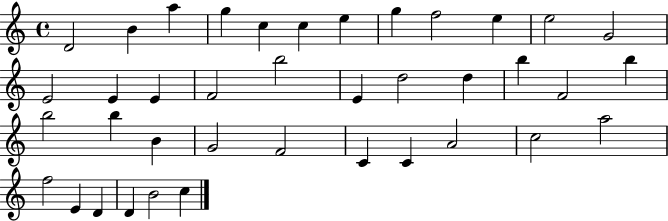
{
  \clef treble
  \time 4/4
  \defaultTimeSignature
  \key c \major
  d'2 b'4 a''4 | g''4 c''4 c''4 e''4 | g''4 f''2 e''4 | e''2 g'2 | \break e'2 e'4 e'4 | f'2 b''2 | e'4 d''2 d''4 | b''4 f'2 b''4 | \break b''2 b''4 b'4 | g'2 f'2 | c'4 c'4 a'2 | c''2 a''2 | \break f''2 e'4 d'4 | d'4 b'2 c''4 | \bar "|."
}